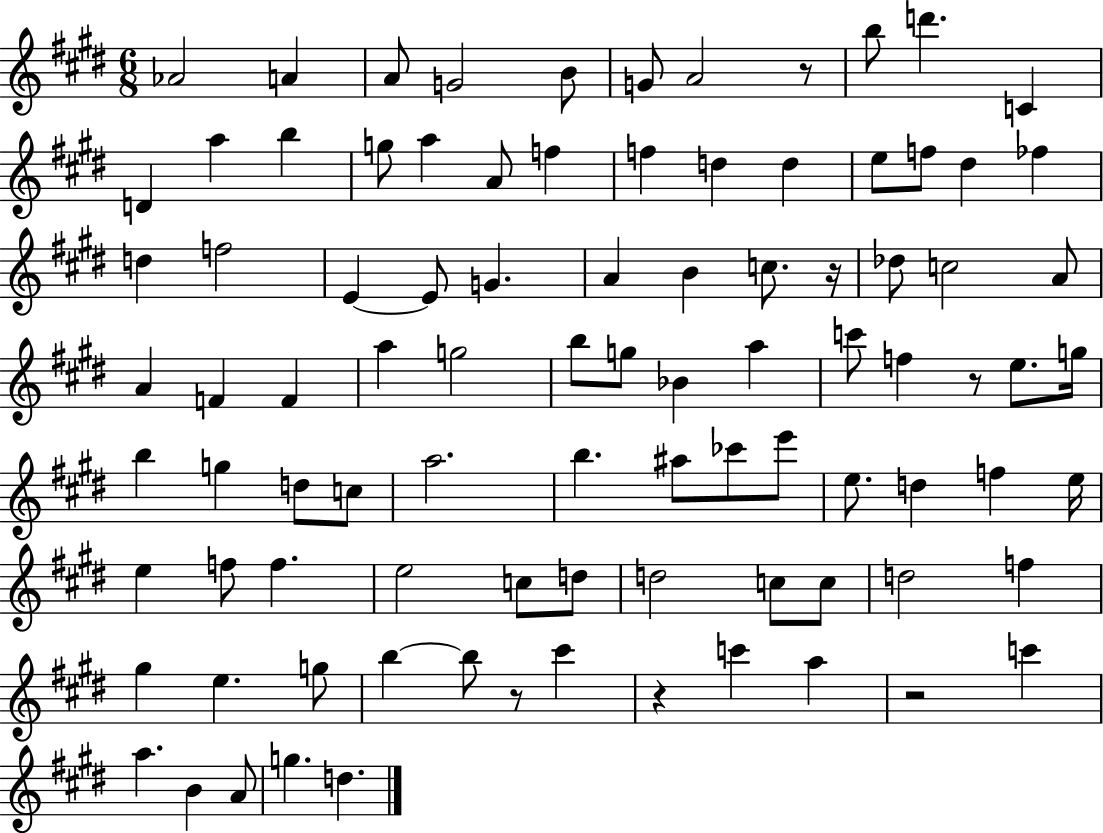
Ab4/h A4/q A4/e G4/h B4/e G4/e A4/h R/e B5/e D6/q. C4/q D4/q A5/q B5/q G5/e A5/q A4/e F5/q F5/q D5/q D5/q E5/e F5/e D#5/q Fb5/q D5/q F5/h E4/q E4/e G4/q. A4/q B4/q C5/e. R/s Db5/e C5/h A4/e A4/q F4/q F4/q A5/q G5/h B5/e G5/e Bb4/q A5/q C6/e F5/q R/e E5/e. G5/s B5/q G5/q D5/e C5/e A5/h. B5/q. A#5/e Cb6/e E6/e E5/e. D5/q F5/q E5/s E5/q F5/e F5/q. E5/h C5/e D5/e D5/h C5/e C5/e D5/h F5/q G#5/q E5/q. G5/e B5/q B5/e R/e C#6/q R/q C6/q A5/q R/h C6/q A5/q. B4/q A4/e G5/q. D5/q.